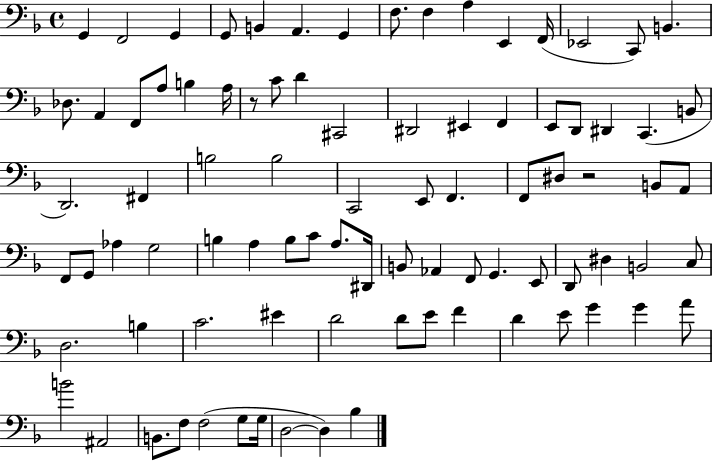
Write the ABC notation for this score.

X:1
T:
M:C
L:1/8
K:F clef=bass
G,,2 F,,4 G,,2 | G,, =B,,2 A,,3 G,,2 | F,3/2 F,2 A,2 E,,2 (F,,/2 | _E,,4 C,,) =B,,3 |
_D,3/2 A,,2 F,, A, =B,2 A,/2 | z C D2 ^C,,4 | ^D,,4 ^E,,2 F,,2 | E,, D,, ^D,,2 (C,,3 =B,, |
D,,6) ^F,,2 | =B,4 =B,4 | C,,4 E,, F,,3 | F,, ^D, z4 =B,, A,, |
F,, G,, _A,2 G,4 | =B,2 A,2 =B, C A,3/2 ^D,,/2 | =B,, _A,,2 F,, G,,3 E,, | D,, ^D,2 =B,,4 C, |
D,6 =B,2 | C6 ^E2 | D4 D E F2 | D2 E G2 G2 A |
=B4 ^A,,4 | =B,,3/2 F, (F,4 G, G,/2 | D,4- D,2) B,2 |]